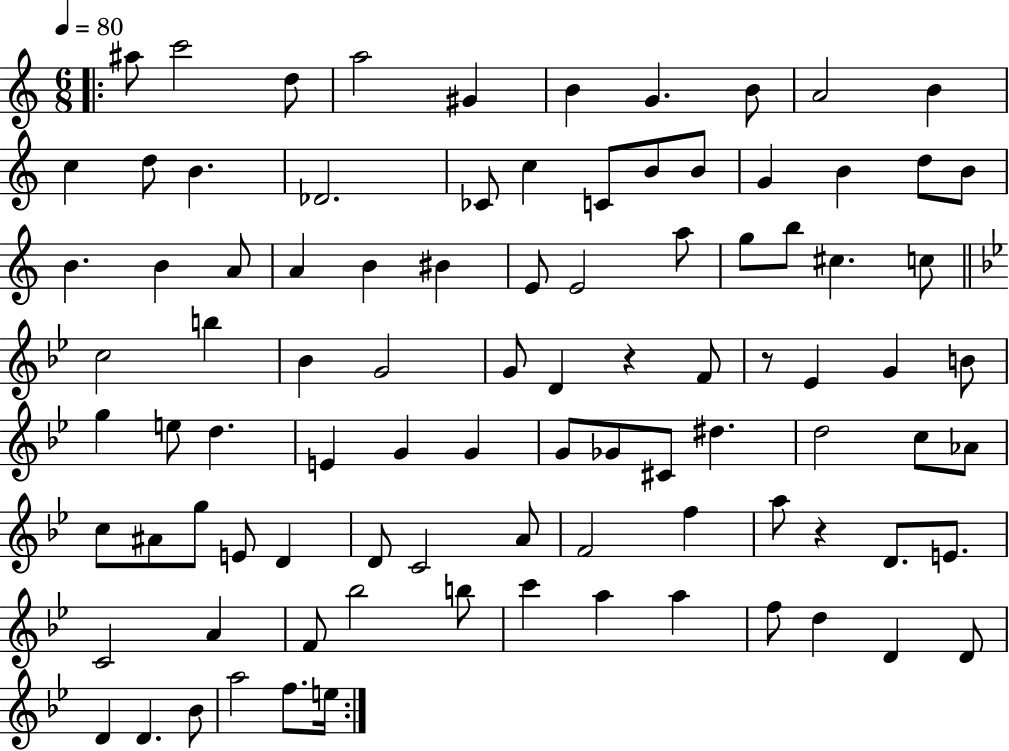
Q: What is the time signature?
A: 6/8